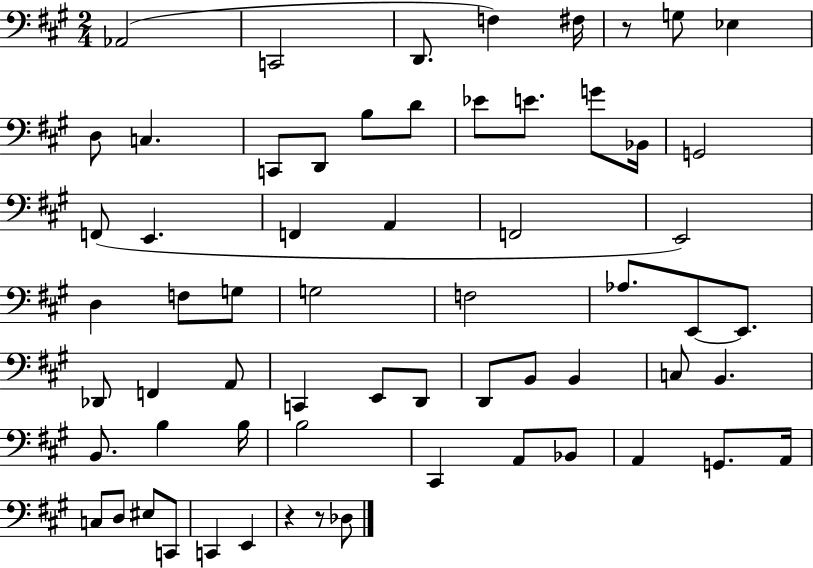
X:1
T:
M:2/4
L:1/8
K:A clef=bass
(_A,,4 | =C,,4 | D,,3/2 =F,2) ^F,/2 | z =G, _E,2 |
D, =C,3 | =C,, D,, B, D | _E =E3/2 =G _B,,/2 | =G,,4 |
(=F,, E,,3 | =F,,2 A,,2 | =F,,4 | E,,4) |
D,2 =F, =G, | =G,4 | =F,4 | _A,3/2 E,,- E,,3/2 |
_D,, =F,,2 A,, | =C,,2 E,, D,, | D,, B,, B,,2 | =C, B,,3 |
B,,3/2 B,2 B,/2 | B,4 | C,,2 A,, _B,, | A,,2 =G,,3/2 A,,/2 |
=C, D, ^E, =C,, | =C,,2 E,,2 | z2 z _D, |]